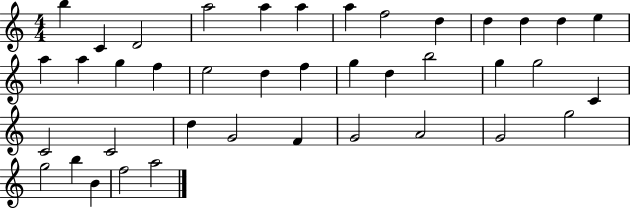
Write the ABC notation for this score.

X:1
T:
M:4/4
L:1/8
K:C
b2 C2 D4 | a4 a2 a2 | a2 f4 d2 | d2 d2 d2 e2 |
a2 a2 g2 f2 | e4 d2 f2 | g2 d2 b4 | g2 g4 C2 |
C4 C4 | d2 G4 F2 | G4 A4 | G4 g4 |
g4 b2 B2 | f4 a4 |]